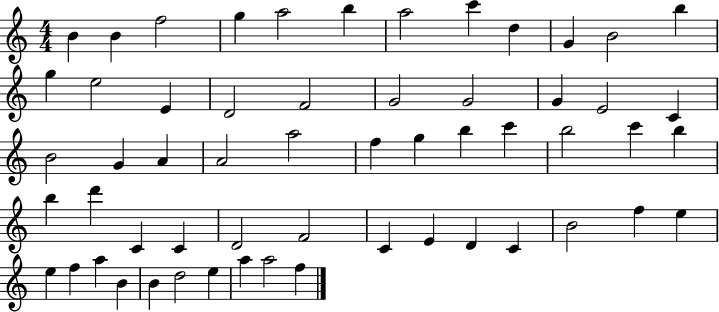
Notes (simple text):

B4/q B4/q F5/h G5/q A5/h B5/q A5/h C6/q D5/q G4/q B4/h B5/q G5/q E5/h E4/q D4/h F4/h G4/h G4/h G4/q E4/h C4/q B4/h G4/q A4/q A4/h A5/h F5/q G5/q B5/q C6/q B5/h C6/q B5/q B5/q D6/q C4/q C4/q D4/h F4/h C4/q E4/q D4/q C4/q B4/h F5/q E5/q E5/q F5/q A5/q B4/q B4/q D5/h E5/q A5/q A5/h F5/q